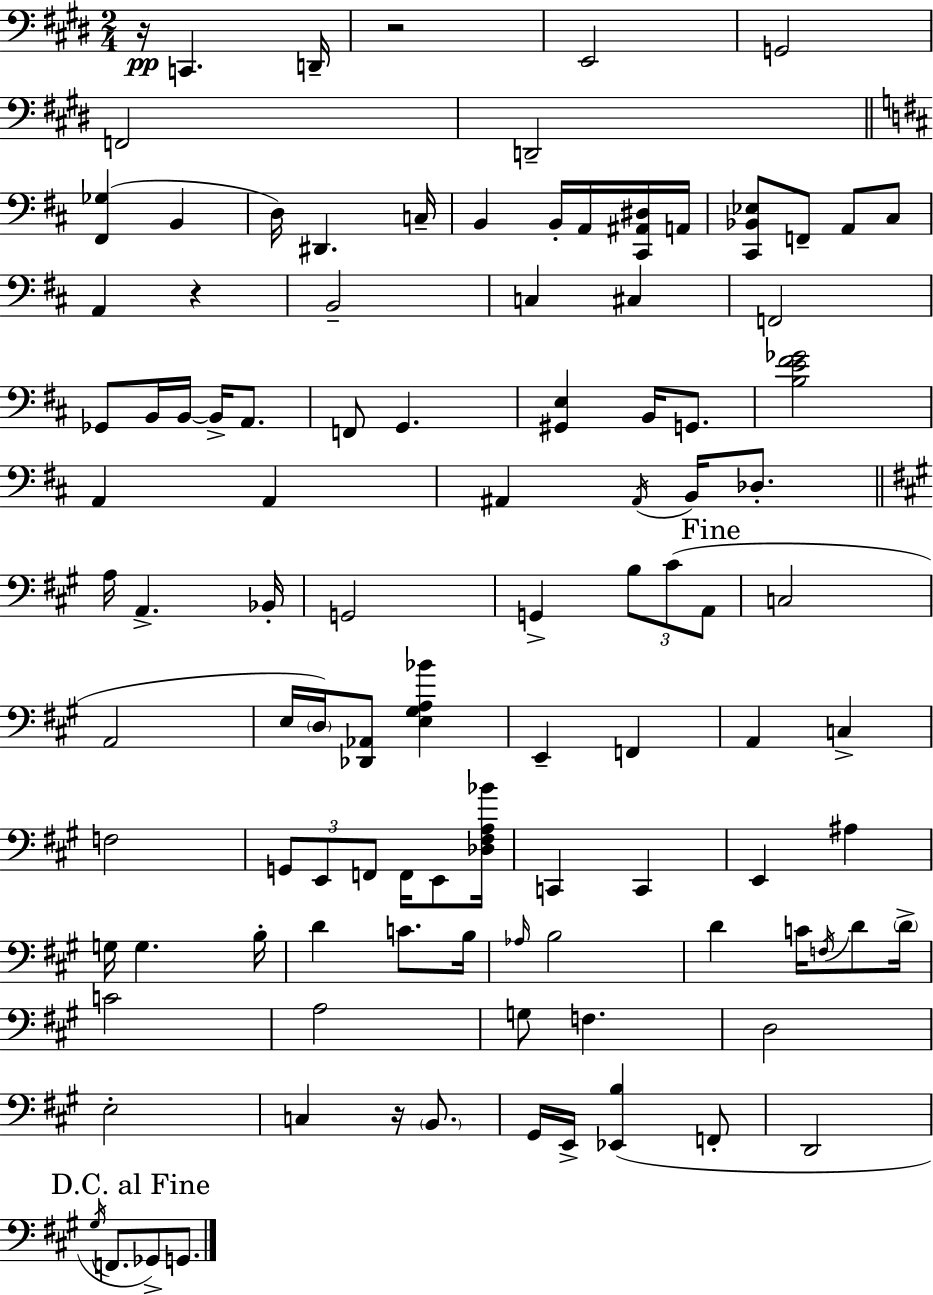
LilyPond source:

{
  \clef bass
  \numericTimeSignature
  \time 2/4
  \key e \major
  r16\pp c,4. d,16-- | r2 | e,2 | g,2 | \break f,2 | d,2-- | \bar "||" \break \key b \minor <fis, ges>4( b,4 | d16) dis,4. c16-- | b,4 b,16-. a,16 <cis, ais, dis>16 a,16 | <cis, bes, ees>8 f,8-- a,8 cis8 | \break a,4 r4 | b,2-- | c4 cis4 | f,2 | \break ges,8 b,16 b,16~ b,16-> a,8. | f,8 g,4. | <gis, e>4 b,16 g,8. | <b e' fis' ges'>2 | \break a,4 a,4 | ais,4 \acciaccatura { ais,16 } b,16 des8.-. | \bar "||" \break \key a \major a16 a,4.-> bes,16-. | g,2 | g,4-> \tuplet 3/2 { b8 cis'8( a,8 } | \once \override Score.RehearsalMark.break-visibility = #begin-of-line-invisible \once \override Score.RehearsalMark.self-alignment-X = #RIGHT \mark "Fine" c2 | \break a,2 | e16 \parenthesize d16) <des, aes,>8 <e gis a bes'>4 | e,4-- f,4 | a,4 c4-> | \break f2 | \tuplet 3/2 { g,8 e,8 f,8 } f,16 e,8 <des fis a bes'>16 | c,4 c,4 | e,4 ais4 | \break g16 g4. b16-. | d'4 c'8. b16 | \grace { aes16 } b2 | d'4 c'16 \acciaccatura { f16 } d'8 \parenthesize d'16-> | \break c'2 | a2 | g8 f4. | d2 | \break e2-. | c4 r16 \parenthesize b,8. | gis,16 e,16-> <ees, b>4( f,8-. | d,2 | \break \acciaccatura { gis16 } f,8. ges,8->) g,8. | \once \override Score.RehearsalMark.break-visibility = #begin-of-line-invisible \once \override Score.RehearsalMark.self-alignment-X = #RIGHT \mark "D.C. al Fine" \bar "|."
}